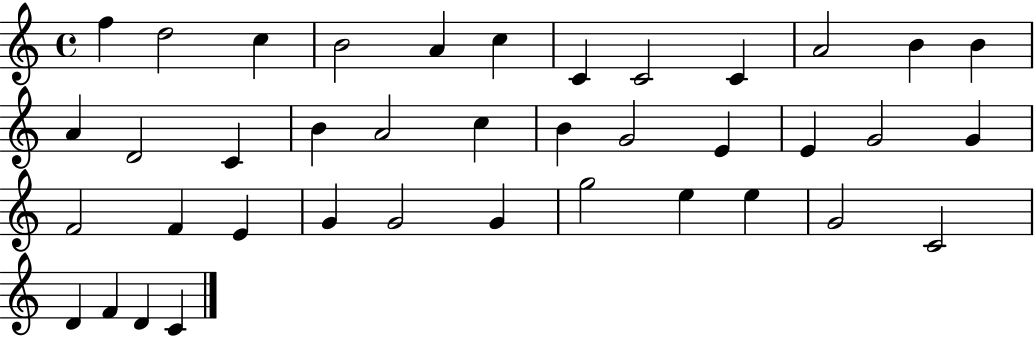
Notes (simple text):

F5/q D5/h C5/q B4/h A4/q C5/q C4/q C4/h C4/q A4/h B4/q B4/q A4/q D4/h C4/q B4/q A4/h C5/q B4/q G4/h E4/q E4/q G4/h G4/q F4/h F4/q E4/q G4/q G4/h G4/q G5/h E5/q E5/q G4/h C4/h D4/q F4/q D4/q C4/q